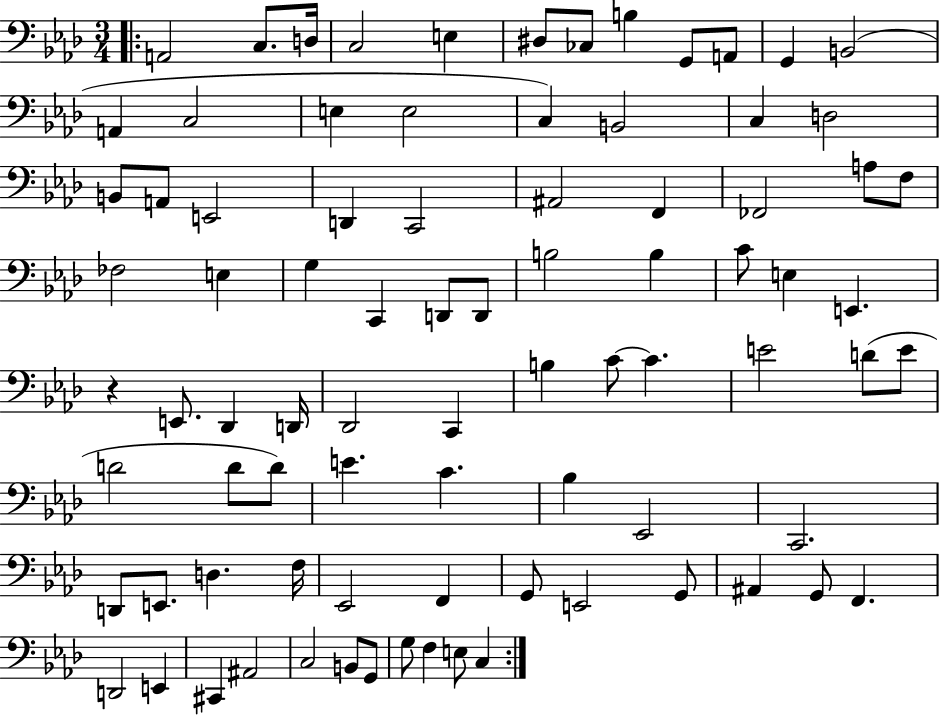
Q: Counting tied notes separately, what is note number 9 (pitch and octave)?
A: G2